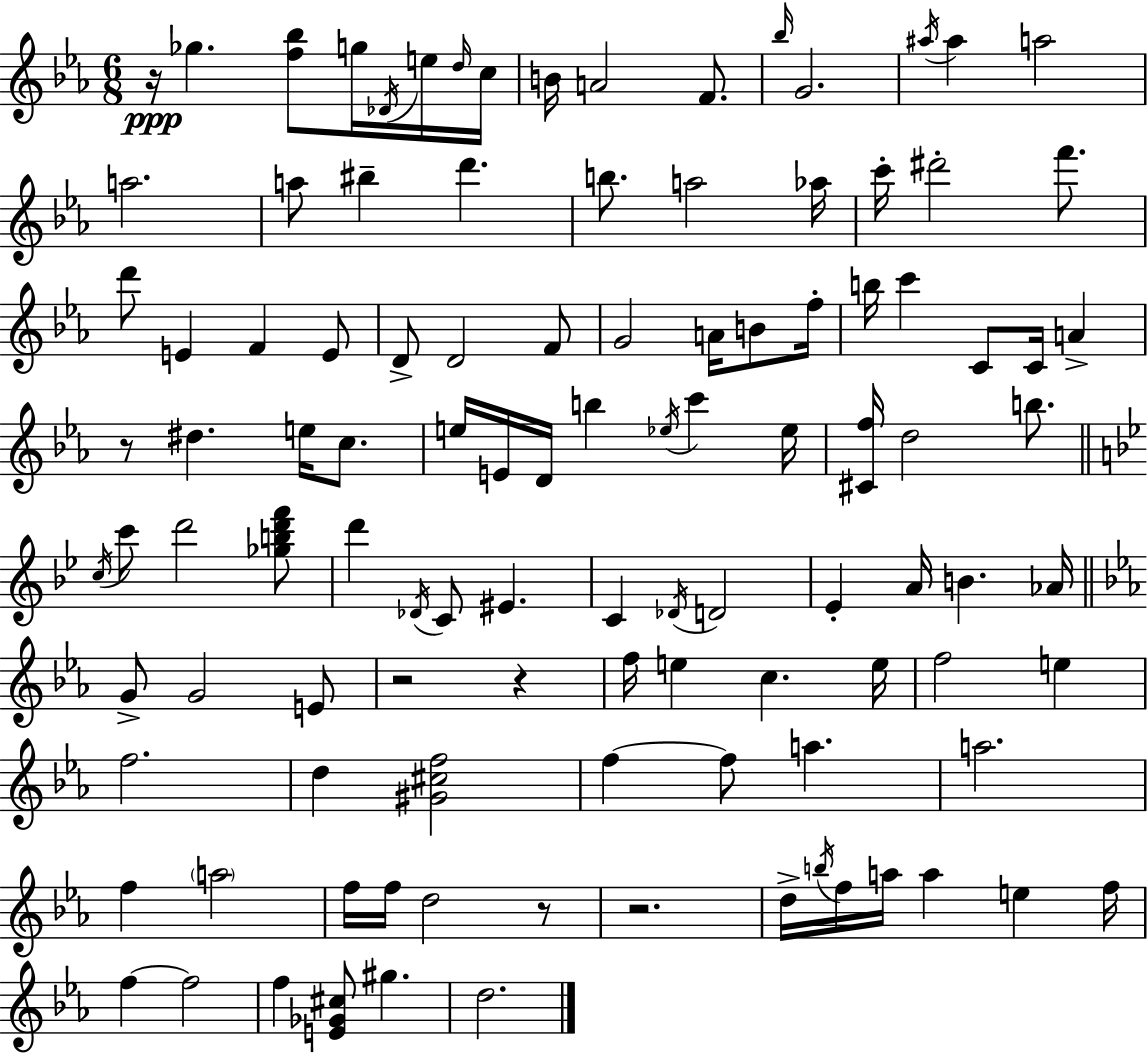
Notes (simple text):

R/s Gb5/q. [F5,Bb5]/e G5/s {Db4/s} E5/s {D5/s} C5/s B4/s A4/h F4/e. {Bb5/s} G4/h. {A#5/s} A#5/q A5/h A5/h. A5/e B#5/q D6/q. B5/e. A5/h Ab5/s C6/s D#6/h F6/e. D6/e E4/q F4/q E4/e D4/e D4/h F4/e G4/h A4/s B4/e F5/s B5/s C6/q C4/e C4/s A4/q R/e D#5/q. E5/s C5/e. E5/s E4/s D4/s B5/q {Eb5/s} C6/q Eb5/s [C#4,F5]/s D5/h B5/e. {C5/s} C6/e D6/h [Gb5,B5,D6,F6]/e D6/q {Db4/s} C4/e E#4/q. C4/q {Db4/s} D4/h Eb4/q A4/s B4/q. Ab4/s G4/e G4/h E4/e R/h R/q F5/s E5/q C5/q. E5/s F5/h E5/q F5/h. D5/q [G#4,C#5,F5]/h F5/q F5/e A5/q. A5/h. F5/q A5/h F5/s F5/s D5/h R/e R/h. D5/s {B5/s} F5/s A5/s A5/q E5/q F5/s F5/q F5/h F5/q [E4,Gb4,C#5]/e G#5/q. D5/h.